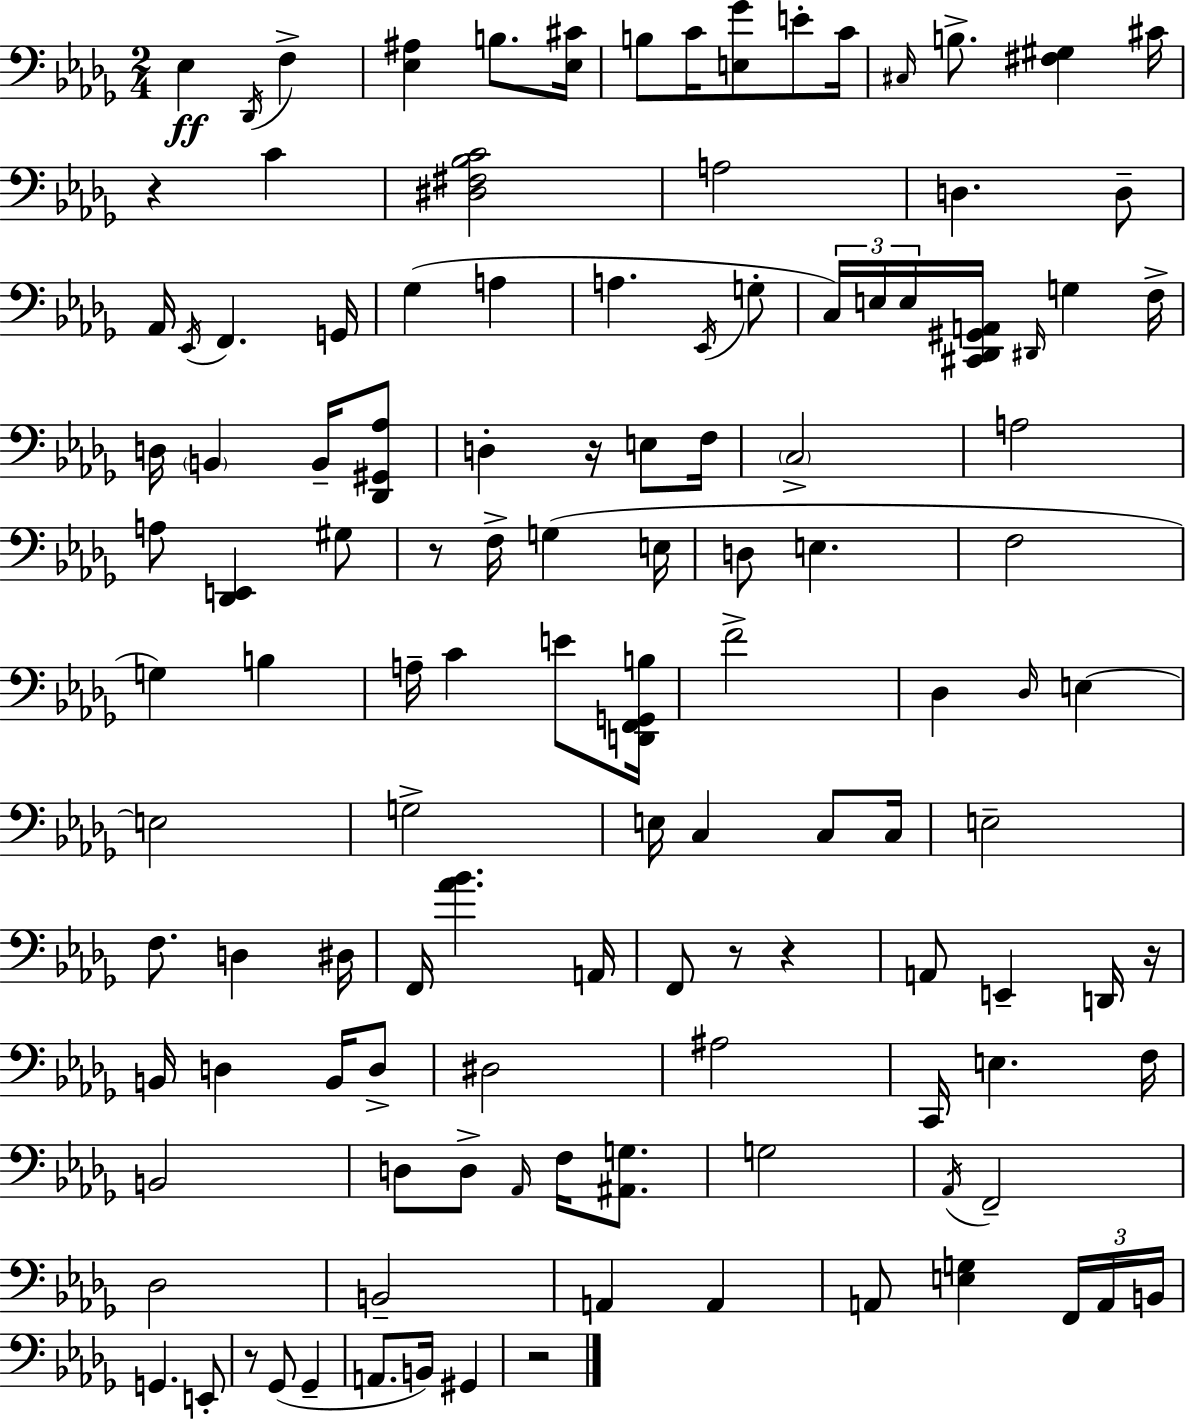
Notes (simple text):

Eb3/q {Db2/s} F3/q [Eb3,A#3]/q B3/e. [Eb3,C#4]/s B3/e C4/s [E3,Gb4]/e E4/e C4/s {C#3/s} B3/e. [F#3,G#3]/q C#4/s R/q C4/q [D#3,F#3,Bb3,C4]/h A3/h D3/q. D3/e Ab2/s {Eb2/s} F2/q. G2/s Gb3/q A3/q A3/q. {Eb2/s} G3/e 3(C3/s E3/s E3/s) [C#2,Db2,G#2,A2]/s {D#2/s} G3/q F3/s D3/s B2/q B2/s [Db2,G#2,Ab3]/e D3/q R/s E3/e F3/s C3/h A3/h A3/e [Db2,E2]/q G#3/e R/e F3/s G3/q E3/s D3/e E3/q. F3/h G3/q B3/q A3/s C4/q E4/e [D2,F2,G2,B3]/s F4/h Db3/q {Db3/s} E3/q E3/h G3/h E3/s C3/q C3/e C3/s E3/h F3/e. D3/q D#3/s F2/s [Ab4,Bb4]/q. A2/s F2/e R/e R/q A2/e E2/q D2/s R/s B2/s D3/q B2/s D3/e D#3/h A#3/h C2/s E3/q. F3/s B2/h D3/e D3/e {Ab2/s} F3/s [A#2,G3]/e. G3/h {Ab2/s} F2/h Db3/h B2/h A2/q A2/q A2/e [E3,G3]/q 3(F2/s A2/s B2/s) G2/q. E2/e R/e Gb2/e Gb2/q A2/e. B2/s G#2/q R/h